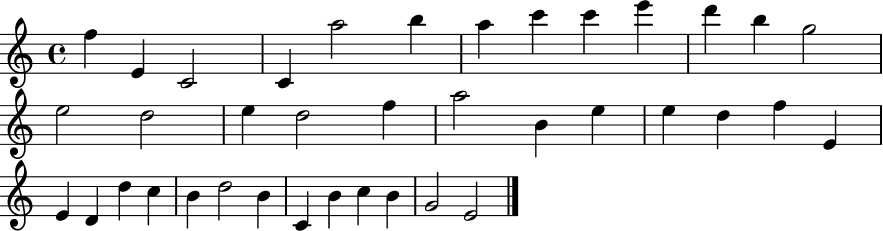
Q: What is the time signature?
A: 4/4